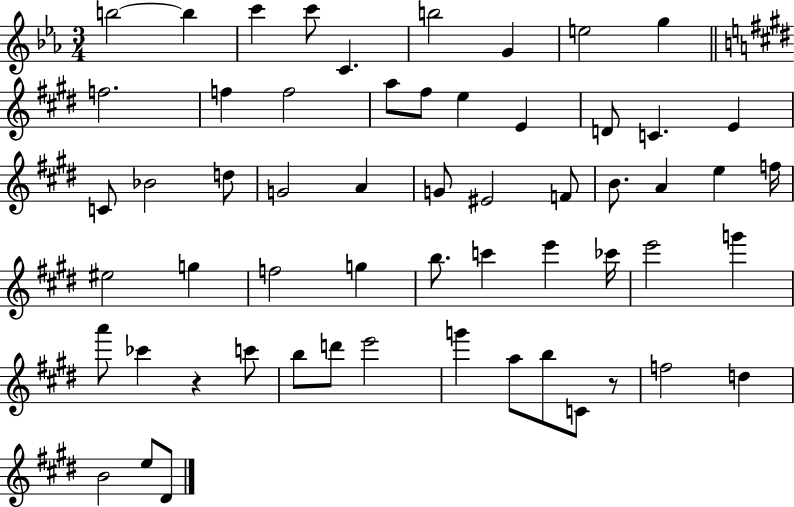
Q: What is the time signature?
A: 3/4